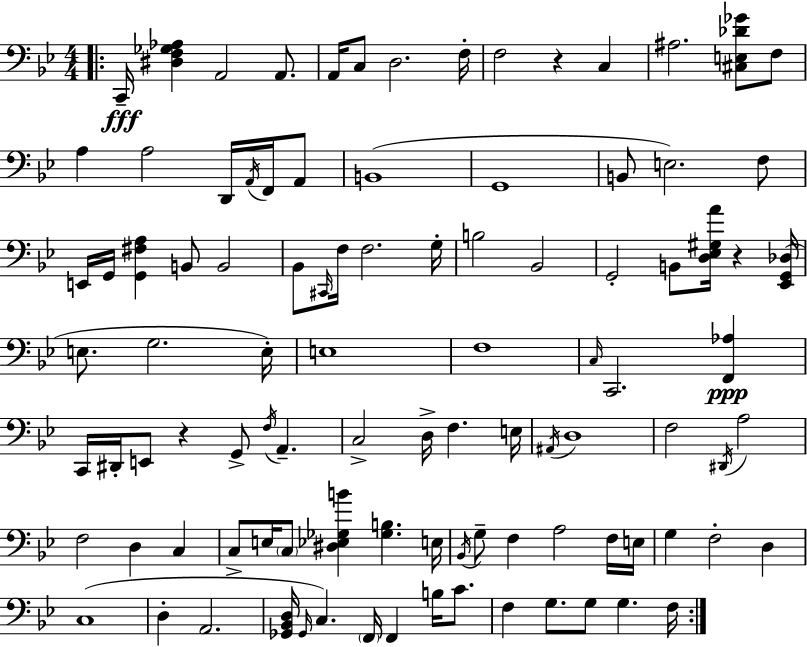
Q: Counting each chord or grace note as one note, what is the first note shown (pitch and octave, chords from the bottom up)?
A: C2